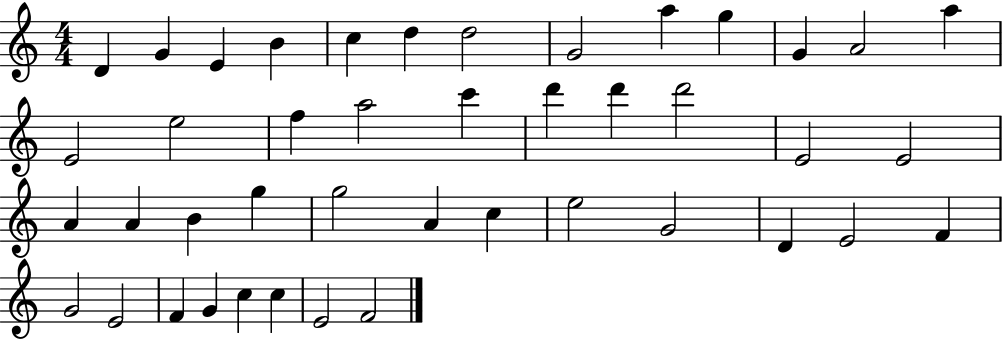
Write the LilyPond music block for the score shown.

{
  \clef treble
  \numericTimeSignature
  \time 4/4
  \key c \major
  d'4 g'4 e'4 b'4 | c''4 d''4 d''2 | g'2 a''4 g''4 | g'4 a'2 a''4 | \break e'2 e''2 | f''4 a''2 c'''4 | d'''4 d'''4 d'''2 | e'2 e'2 | \break a'4 a'4 b'4 g''4 | g''2 a'4 c''4 | e''2 g'2 | d'4 e'2 f'4 | \break g'2 e'2 | f'4 g'4 c''4 c''4 | e'2 f'2 | \bar "|."
}